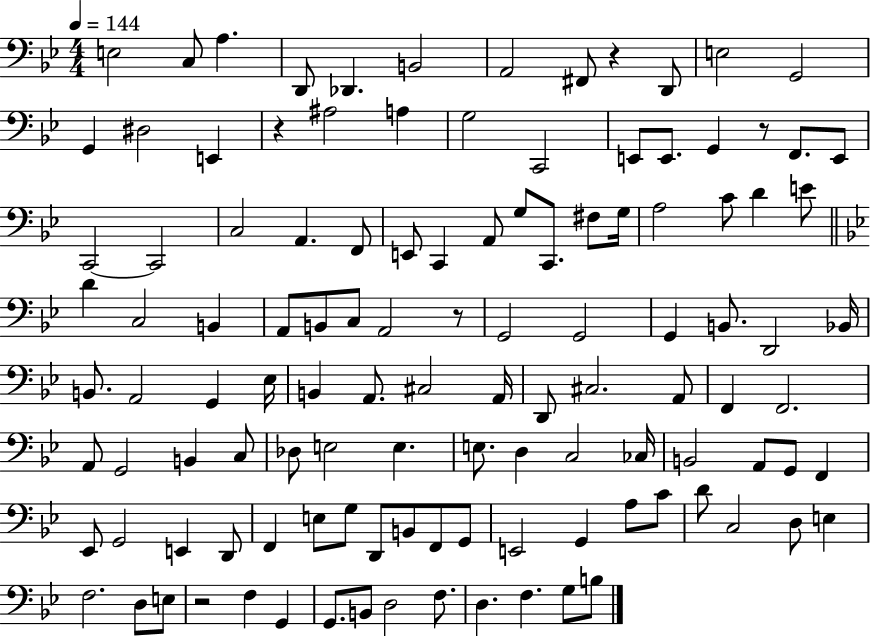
E3/h C3/e A3/q. D2/e Db2/q. B2/h A2/h F#2/e R/q D2/e E3/h G2/h G2/q D#3/h E2/q R/q A#3/h A3/q G3/h C2/h E2/e E2/e. G2/q R/e F2/e. E2/e C2/h C2/h C3/h A2/q. F2/e E2/e C2/q A2/e G3/e C2/e. F#3/e G3/s A3/h C4/e D4/q E4/e D4/q C3/h B2/q A2/e B2/e C3/e A2/h R/e G2/h G2/h G2/q B2/e. D2/h Bb2/s B2/e. A2/h G2/q Eb3/s B2/q A2/e. C#3/h A2/s D2/e C#3/h. A2/e F2/q F2/h. A2/e G2/h B2/q C3/e Db3/e E3/h E3/q. E3/e. D3/q C3/h Cb3/s B2/h A2/e G2/e F2/q Eb2/e G2/h E2/q D2/e F2/q E3/e G3/e D2/e B2/e F2/e G2/e E2/h G2/q A3/e C4/e D4/e C3/h D3/e E3/q F3/h. D3/e E3/e R/h F3/q G2/q G2/e. B2/e D3/h F3/e. D3/q. F3/q. G3/e B3/e